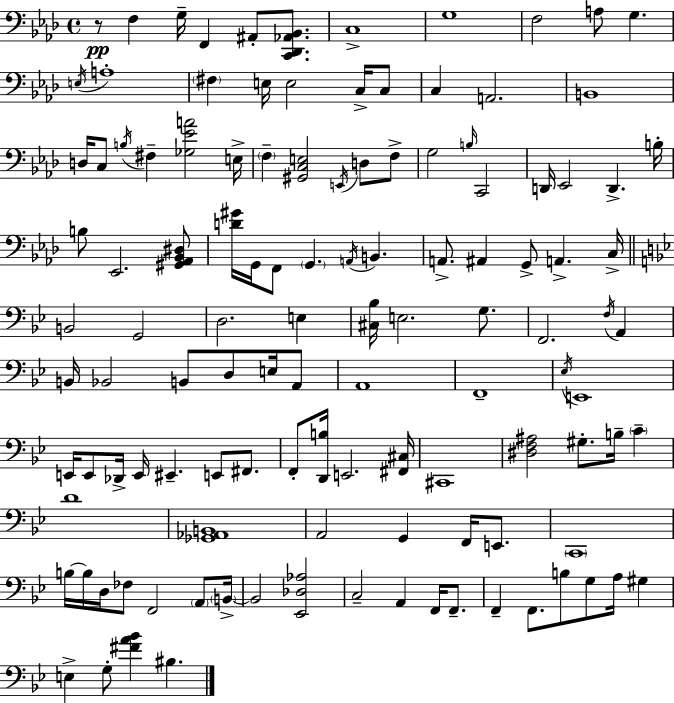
{
  \clef bass
  \time 4/4
  \defaultTimeSignature
  \key aes \major
  r8\pp f4 g16-- f,4 ais,8-. <c, des, aes, bes,>8. | c1-> | g1 | f2 a8 g4. | \break \acciaccatura { e16 } a1-. | \parenthesize fis4 e16 e2 c16-> c8 | c4 a,2. | b,1 | \break d16 c8 \acciaccatura { b16 } fis4-- <ges ees' a'>2 e16-> | \parenthesize f4-- <gis, c e>2 \acciaccatura { e,16 } d8 f8-> | g2 \grace { b16 } c,2 | d,16 ees,2 d,4.-> b16-. | \break b8 ees,2. <gis, aes, bes, dis>8 | <d' gis'>16 g,16 f,8 \parenthesize g,4. \acciaccatura { a,16 } b,4. | a,8.-> ais,4 g,8-> a,4.-> c16-> | \bar "||" \break \key g \minor b,2 g,2 | d2. e4 | <cis bes>16 e2. g8. | f,2. \acciaccatura { f16 } a,4 | \break b,16 bes,2 b,8 d8 e16 a,8 | a,1 | f,1-- | \acciaccatura { ees16 } e,1 | \break e,16 e,8 des,16-> e,16 eis,4.-- e,8 fis,8. | f,8-. <d, b>16 e,2. <fis, cis>16 | cis,1 | <dis f ais>2 gis8.-. b16-- \parenthesize c'4-- | \break d'1 | <ges, aes, b,>1 | a,2 g,4 f,16 e,8. | \parenthesize c,1 | \break b16~ b16 d16 fes8 f,2 \parenthesize a,8 \parenthesize b,16->~ | b,2 <ees, des aes>2 | c2-- a,4 f,16 f,8.-- | f,4-- f,8. b8 g8 a16 gis4 | \break e4-> g8-. <fis' a' bes'>4 bis4. | \bar "|."
}